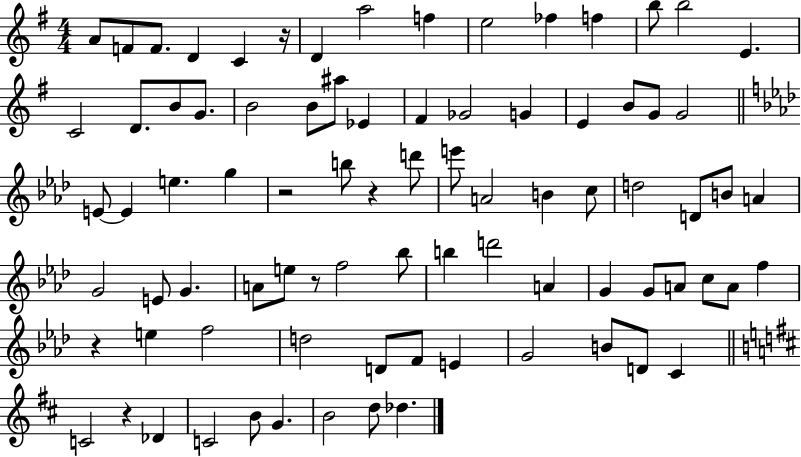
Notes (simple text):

A4/e F4/e F4/e. D4/q C4/q R/s D4/q A5/h F5/q E5/h Fb5/q F5/q B5/e B5/h E4/q. C4/h D4/e. B4/e G4/e. B4/h B4/e A#5/e Eb4/q F#4/q Gb4/h G4/q E4/q B4/e G4/e G4/h E4/e E4/q E5/q. G5/q R/h B5/e R/q D6/e E6/e A4/h B4/q C5/e D5/h D4/e B4/e A4/q G4/h E4/e G4/q. A4/e E5/e R/e F5/h Bb5/e B5/q D6/h A4/q G4/q G4/e A4/e C5/e A4/e F5/q R/q E5/q F5/h D5/h D4/e F4/e E4/q G4/h B4/e D4/e C4/q C4/h R/q Db4/q C4/h B4/e G4/q. B4/h D5/e Db5/q.